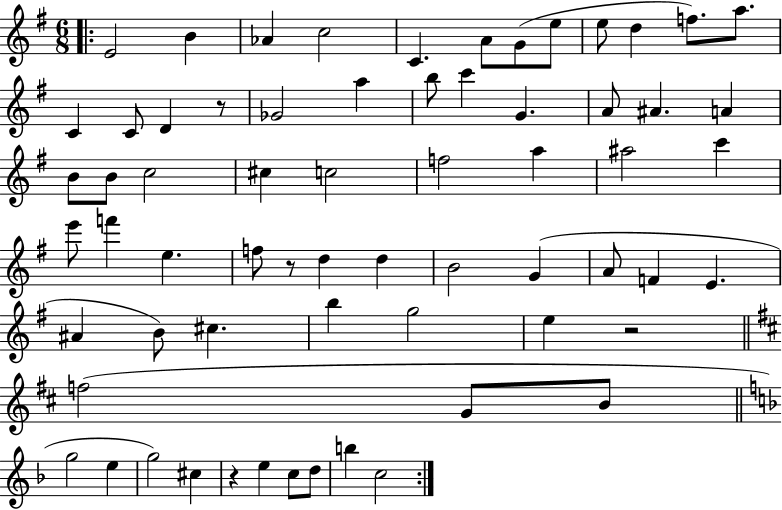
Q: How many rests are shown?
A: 4